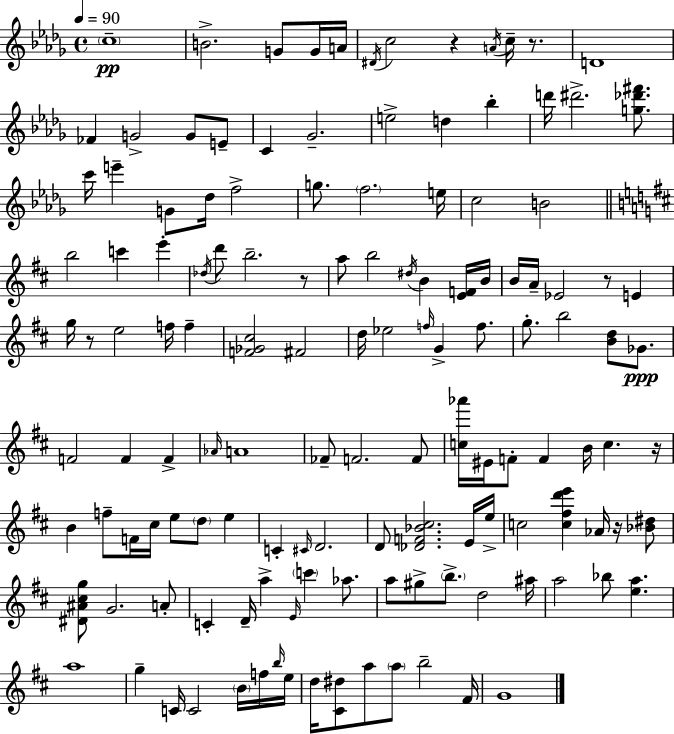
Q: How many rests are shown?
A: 7